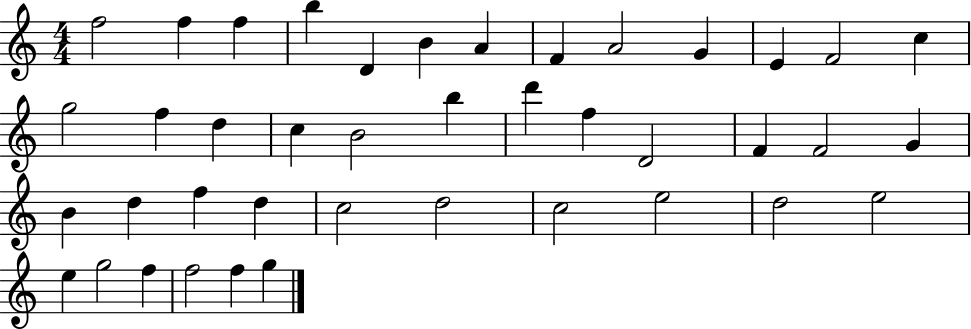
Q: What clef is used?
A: treble